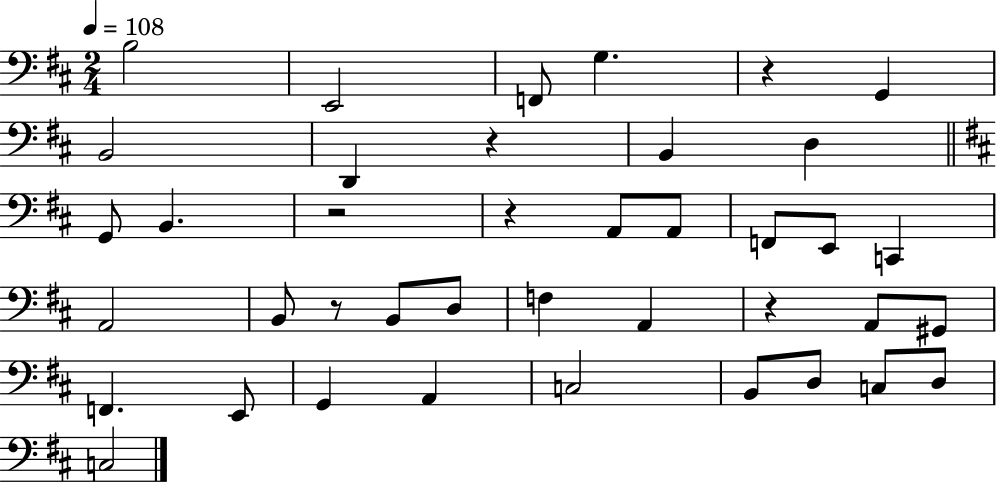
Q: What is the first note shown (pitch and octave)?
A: B3